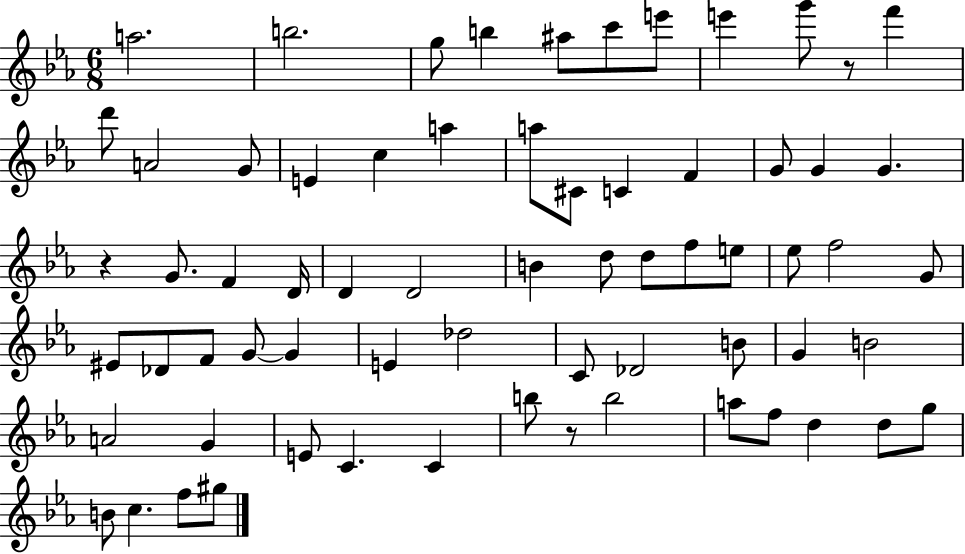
A5/h. B5/h. G5/e B5/q A#5/e C6/e E6/e E6/q G6/e R/e F6/q D6/e A4/h G4/e E4/q C5/q A5/q A5/e C#4/e C4/q F4/q G4/e G4/q G4/q. R/q G4/e. F4/q D4/s D4/q D4/h B4/q D5/e D5/e F5/e E5/e Eb5/e F5/h G4/e E#4/e Db4/e F4/e G4/e G4/q E4/q Db5/h C4/e Db4/h B4/e G4/q B4/h A4/h G4/q E4/e C4/q. C4/q B5/e R/e B5/h A5/e F5/e D5/q D5/e G5/e B4/e C5/q. F5/e G#5/e